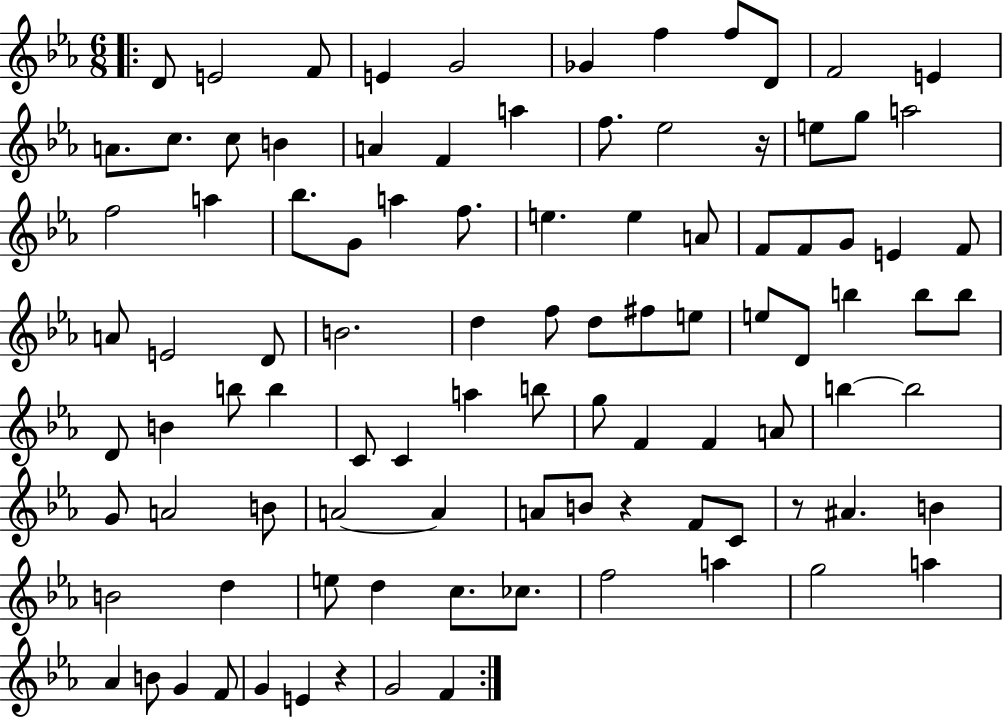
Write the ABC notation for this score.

X:1
T:
M:6/8
L:1/8
K:Eb
|: D =E4 F | =E2 G4 | _G2 f2 f D | F4 =E2 |
=A3/2 c3/2 c =B2 | =A2 F2 =a2 | f3/2 e4 z/2 | =e g =a4 |
f4 =a2 | b3/2 G =a2 f3/2 | =e3 =e2 =A | F F G =E2 F |
=A =E4 D | =B6 | d2 f d ^f =e | =e D =b2 =b =b |
D =B2 =b =b2 | C C2 =a2 =b | g F2 F2 =A | =b2- =b4 |
G =A4 =B | =A4- =A2 | =A =B z2 F C | z ^A3 =B2 |
=B4 d2 | =e d2 c3/2 _c3/2 | f4 =a2 | g4 =a2 |
A2 =B G2 F | G2 =E2 z2 | G4 F2 :|